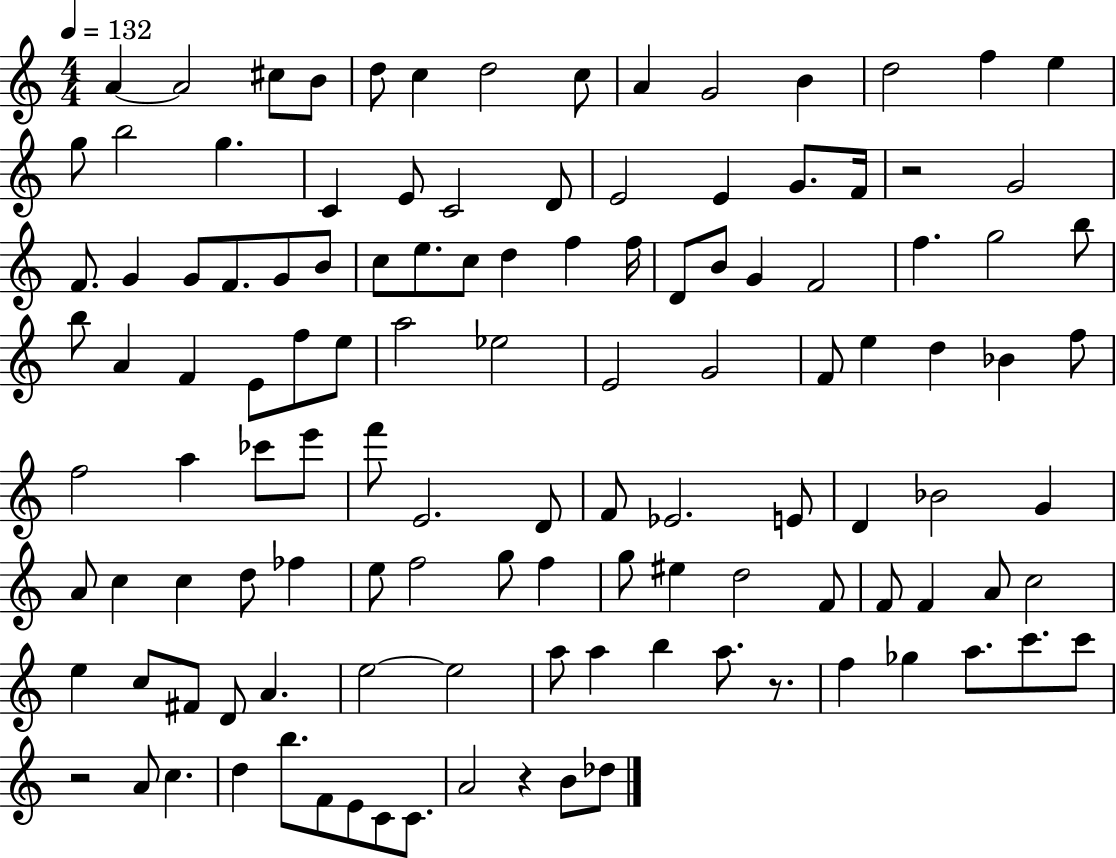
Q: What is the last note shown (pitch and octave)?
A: Db5